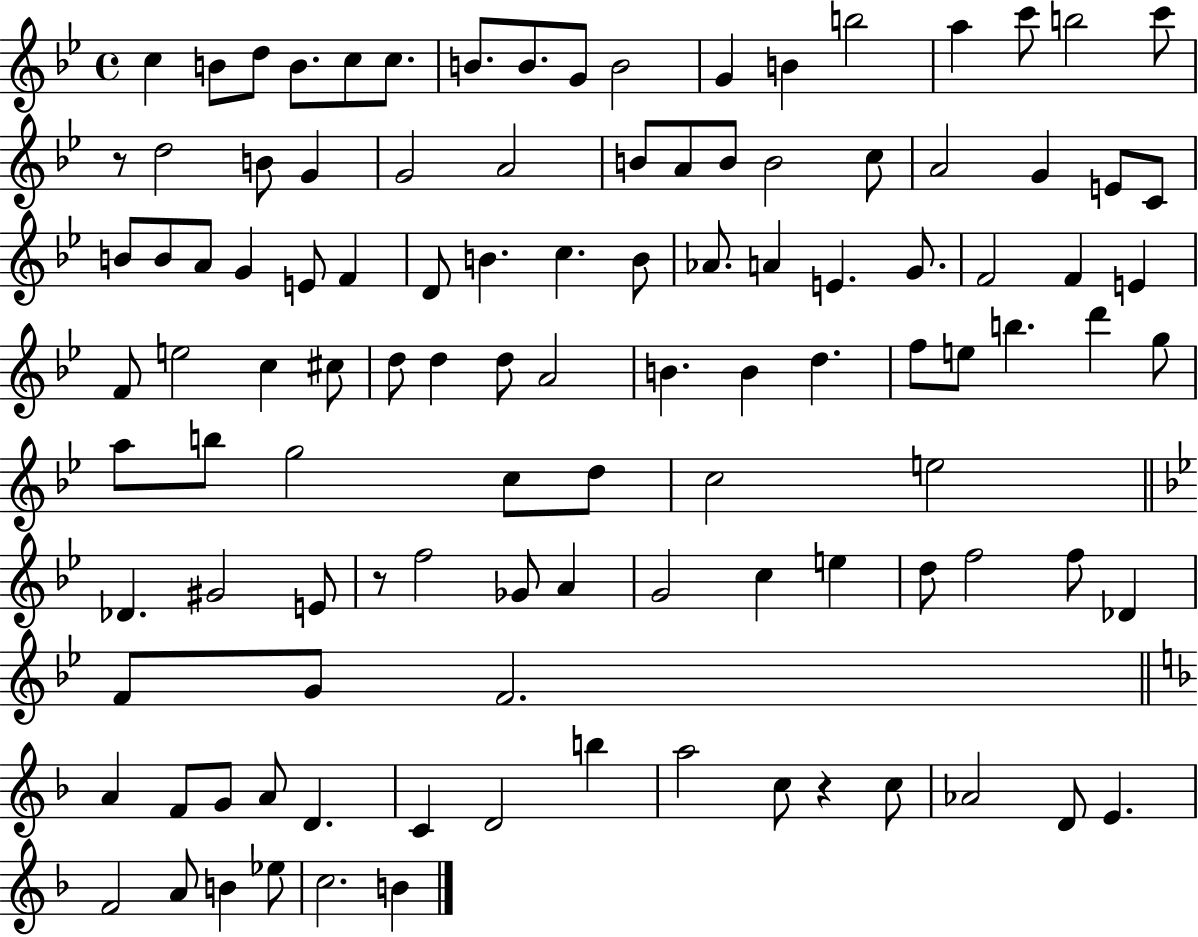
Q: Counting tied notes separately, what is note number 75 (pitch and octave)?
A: F5